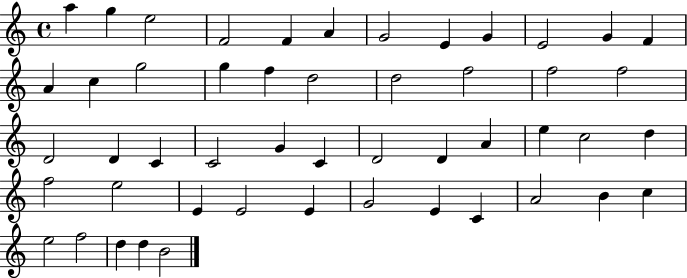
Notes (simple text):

A5/q G5/q E5/h F4/h F4/q A4/q G4/h E4/q G4/q E4/h G4/q F4/q A4/q C5/q G5/h G5/q F5/q D5/h D5/h F5/h F5/h F5/h D4/h D4/q C4/q C4/h G4/q C4/q D4/h D4/q A4/q E5/q C5/h D5/q F5/h E5/h E4/q E4/h E4/q G4/h E4/q C4/q A4/h B4/q C5/q E5/h F5/h D5/q D5/q B4/h